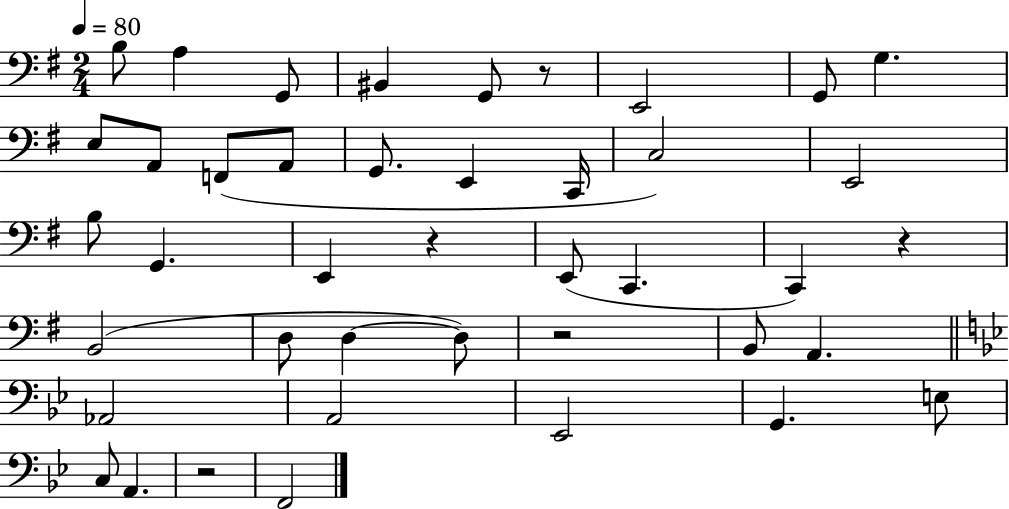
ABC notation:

X:1
T:
M:2/4
L:1/8
Q:1/4=80
K:G clef=bass
B, A,2 G,, | ^B,,2 G,, z | E,,4 | G,, G,3 |
E, A,, (=F,, A,, | G,,3/2 E,,2 C,,/2 | C,4) | E,,4 |
B, G,,3 | E,,2 z2 | (E,, C,,3 | C,,2) z2 |
(B,,4 | D, D,2- D,) | z4 | B,, A,,3 ||
K:Bb clef=bass
_A,,4 | A,,4 | E,,4 | G,,3 =E, |
C, A,,3 | z4 | F,,4 |]